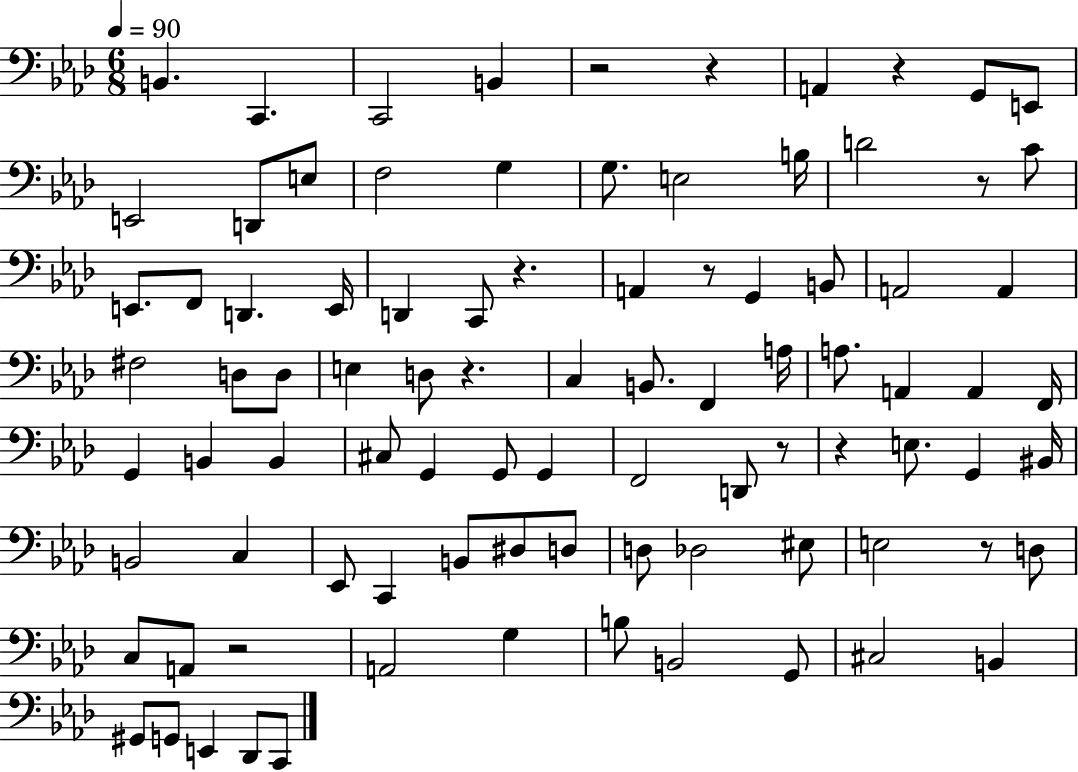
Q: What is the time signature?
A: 6/8